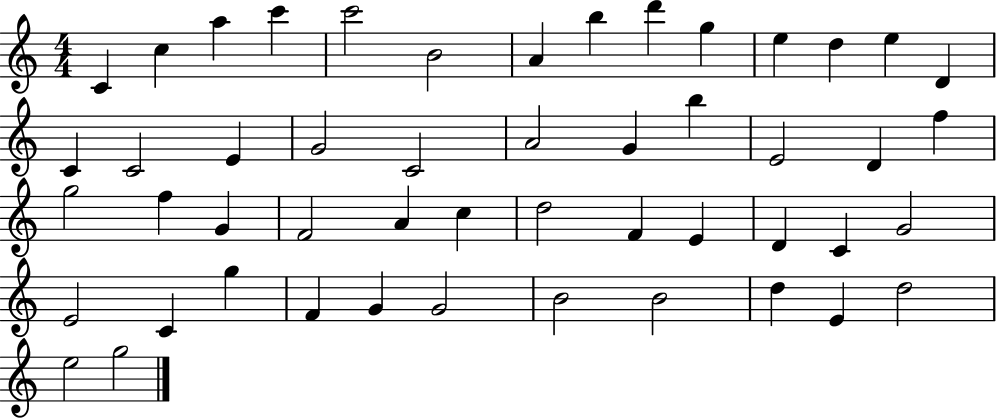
C4/q C5/q A5/q C6/q C6/h B4/h A4/q B5/q D6/q G5/q E5/q D5/q E5/q D4/q C4/q C4/h E4/q G4/h C4/h A4/h G4/q B5/q E4/h D4/q F5/q G5/h F5/q G4/q F4/h A4/q C5/q D5/h F4/q E4/q D4/q C4/q G4/h E4/h C4/q G5/q F4/q G4/q G4/h B4/h B4/h D5/q E4/q D5/h E5/h G5/h